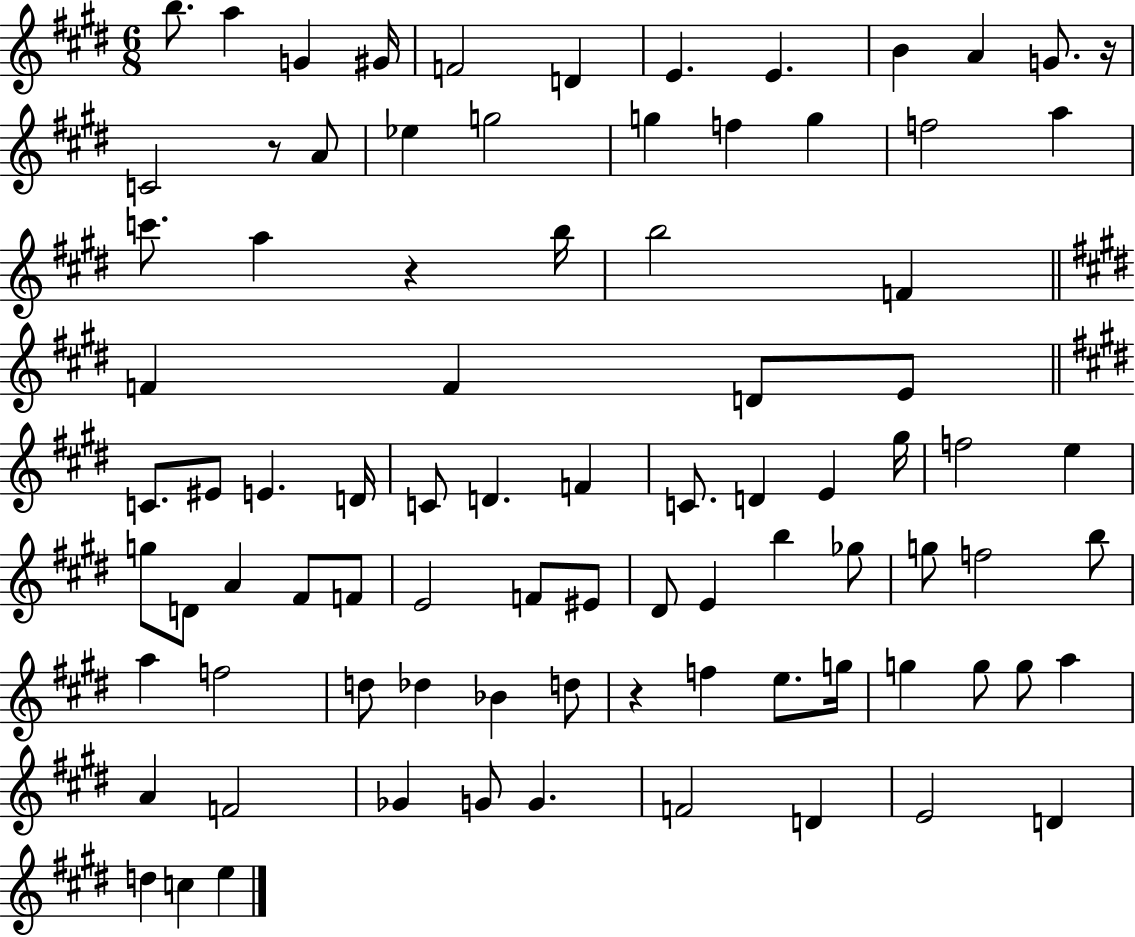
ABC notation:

X:1
T:
M:6/8
L:1/8
K:E
b3/2 a2 =G2 ^G/2 | =F4 =D2 | E3 E3 | B2 A2 =G3/2 z/2 |
=C4 z A | _e2 =g4 | =g2 =f2 =g2 | =f4 a2 |
=c'3/2 a2 z2 b/2 | b4 =F2 ||
K:E
=F2 =F2 =D E ||
K:E
=C3/2 ^E =E3 =D/2 | =C =D3 =F2 | =C3/2 =D2 E2 g/2 | =f4 e2 |
=g =D A2 F =F | E4 =F ^E | D E2 b2 _g | =g =f4 b |
a2 =f4 | =d _d2 _B2 =d | z2 =f2 e3/2 =g/2 | =g2 =g =g a2 |
A2 =F4 | _G2 =G =G3 | =F4 =D2 | E4 =D2 |
=d2 =c2 e2 |]